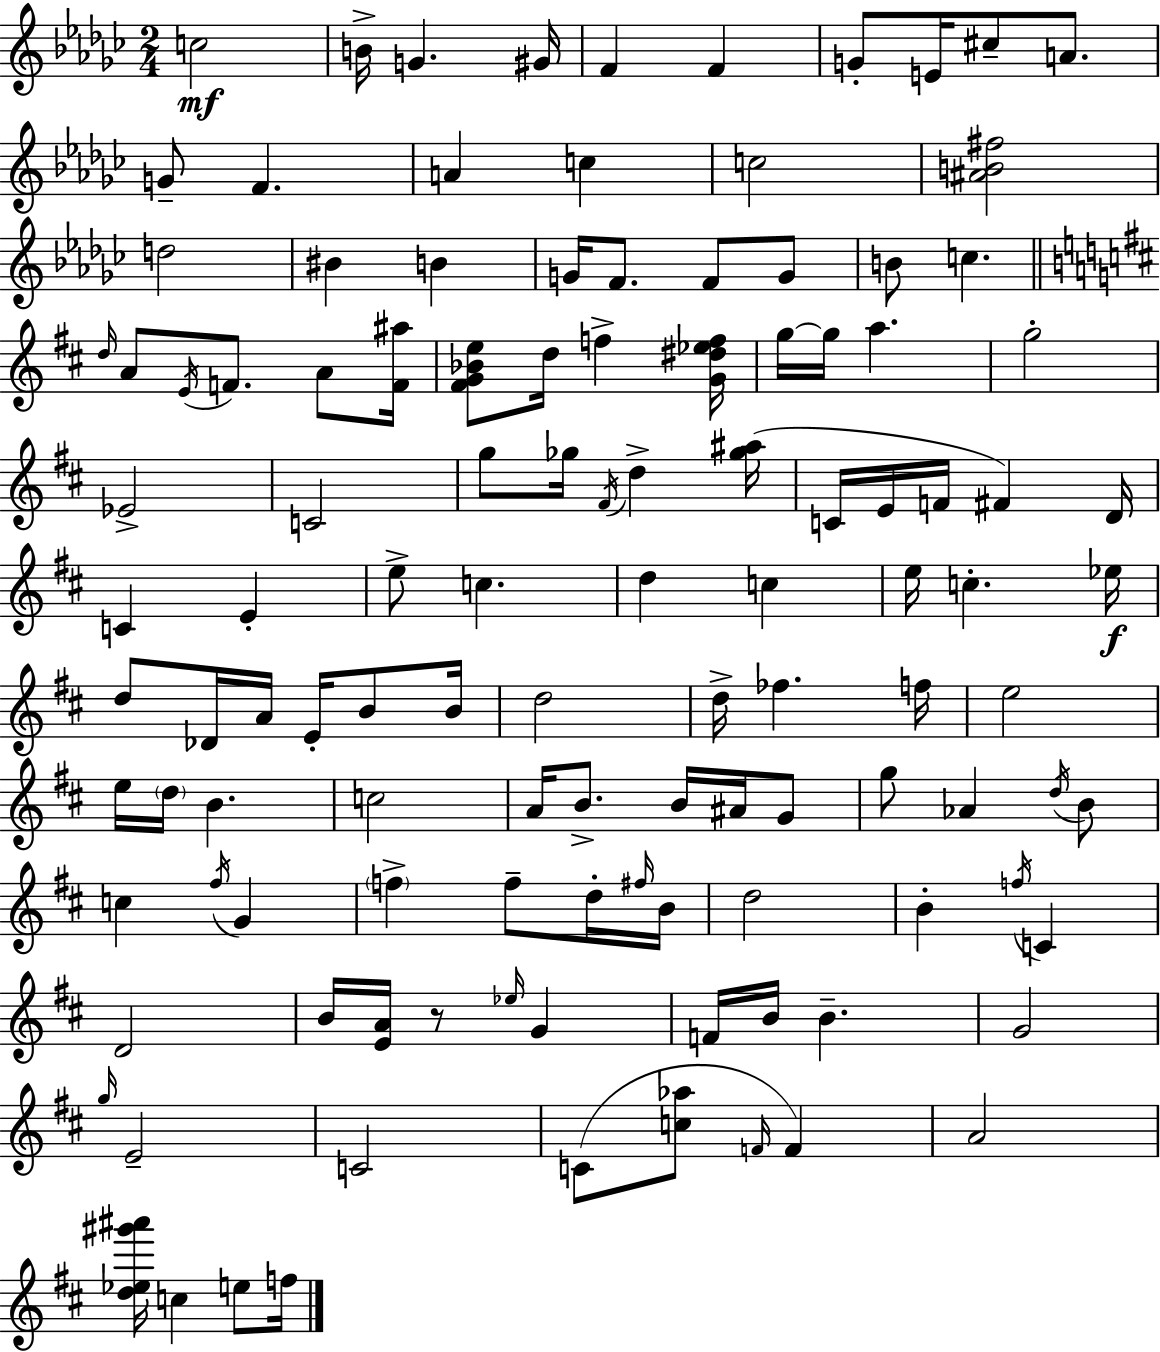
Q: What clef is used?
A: treble